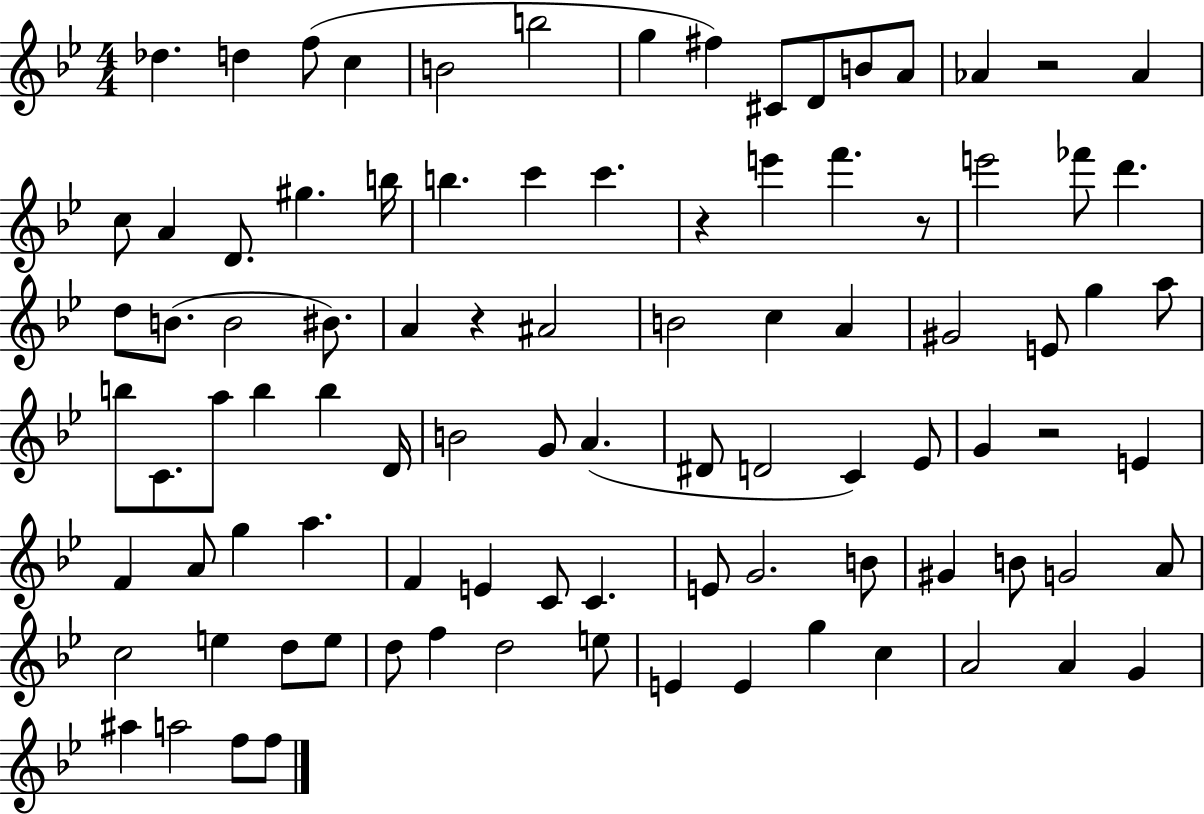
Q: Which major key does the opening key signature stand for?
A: Bb major